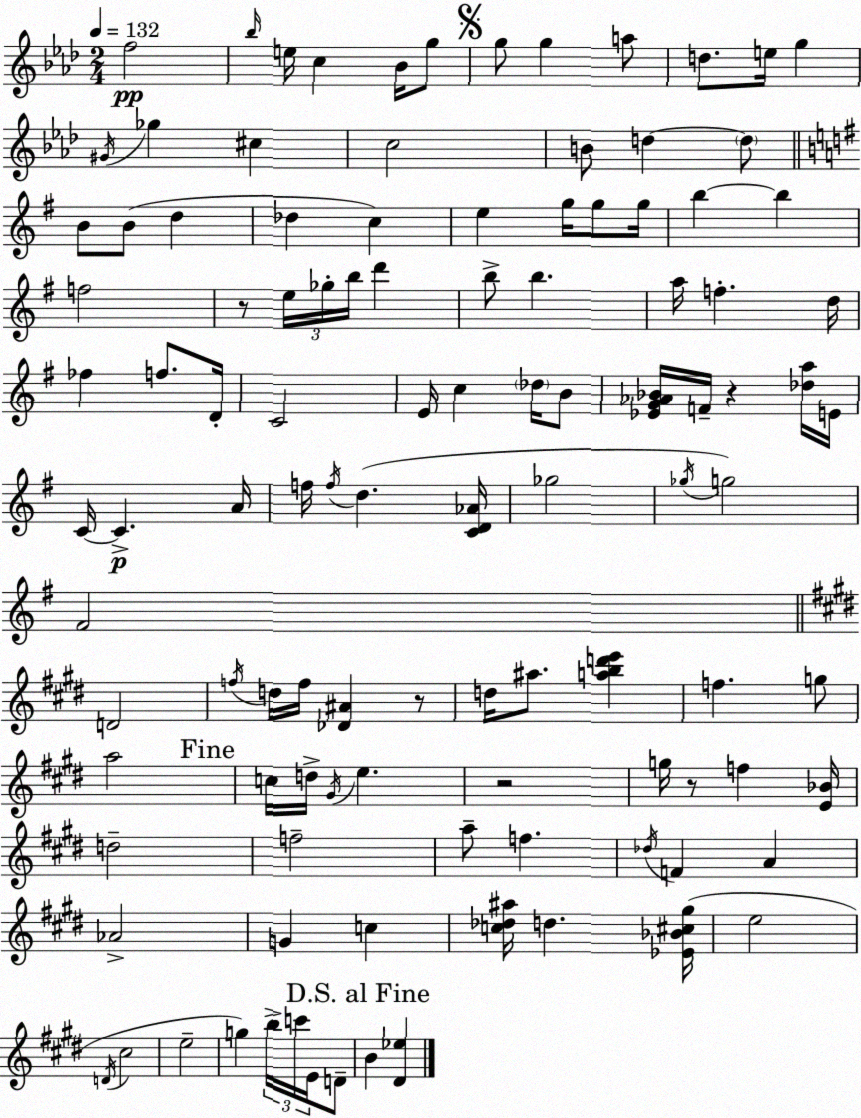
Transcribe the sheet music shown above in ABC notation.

X:1
T:
M:2/4
L:1/8
Q:1/4=132
K:Ab
!pp!f4 | {b/2} =e/2 c2 B/2 g !segno!| g g2 =a | =d3/2 =e/2 g2 |
{/^G/2} _g2 ^c2 | c4 | =B =d2- =d ||
K:Em
B (B d2 | _d2 c2) | e2 g/2 g g/2 | b2- b2 |
=f4 | z (3e/2 ._g/2 b/2 d'2 | !accent!b b3 | a/2 .=f3 d/2 |
_f2 =f3/2 .D/2 | C4 | E/2 c2 _d/2 B | [_EG_A_B]/2 !tenuto!=F/2 z2 [_d=a]/2 =E/2 |
C/2- !p!!accent!C3 A/2 | =f/2 {/=f/2} (d3 [CD_A]/2 | _g4 | {/_g/2} =g4) |
F4 ||
K:E
=D4 | {/=f/2} =d/2 =f/2 [_D^A]2 z | =d/2 ^a3/2 [=ab=d'e']2 | =f3 =g |
a4 "^Fine"| =c/2 !accent!=d/2 {/G/2} e3 | z4 | =g/2 z =f2 [E_B]/2 |
!tenuto!=d4 | !tenuto!=f4 | !tenuto!a =f3 | {/_d/2} =F2 A2 |
!accent!_A4 | =G2 =c2 | [=c_d^a]/2 =d3 ([_E_B^cg]/2 | e4 |
{/=D/2} c4 | !tenuto!e4 | =g2) (3!accent!b/2 =c'/2 E/2 !tenuto!=D | B2 [D_e]2 "^D.S. al Fine"|]